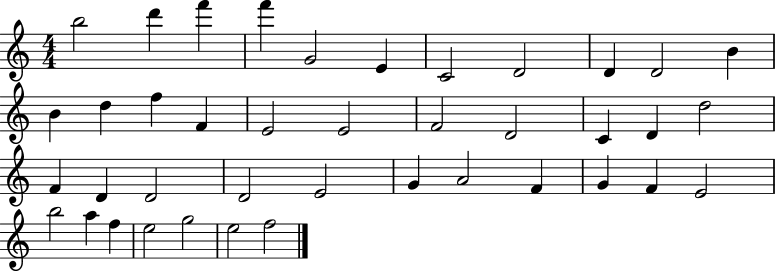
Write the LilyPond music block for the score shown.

{
  \clef treble
  \numericTimeSignature
  \time 4/4
  \key c \major
  b''2 d'''4 f'''4 | f'''4 g'2 e'4 | c'2 d'2 | d'4 d'2 b'4 | \break b'4 d''4 f''4 f'4 | e'2 e'2 | f'2 d'2 | c'4 d'4 d''2 | \break f'4 d'4 d'2 | d'2 e'2 | g'4 a'2 f'4 | g'4 f'4 e'2 | \break b''2 a''4 f''4 | e''2 g''2 | e''2 f''2 | \bar "|."
}